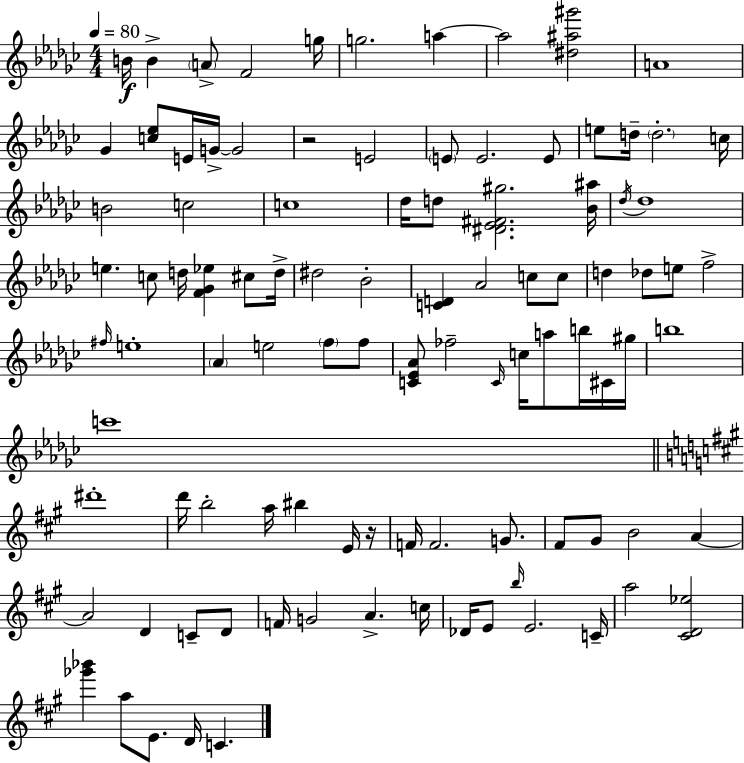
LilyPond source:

{
  \clef treble
  \numericTimeSignature
  \time 4/4
  \key ees \minor
  \tempo 4 = 80
  b'16\f b'4-> \parenthesize a'8-> f'2 g''16 | g''2. a''4~ | a''2 <dis'' ais'' gis'''>2 | a'1 | \break ges'4 <c'' ees''>8 e'16 g'16->~ g'2 | r2 e'2 | \parenthesize e'8 e'2. e'8 | e''8 d''16-- \parenthesize d''2.-. c''16 | \break b'2 c''2 | c''1 | des''16 d''8 <dis' ees' fis' gis''>2. <bes' ais''>16 | \acciaccatura { des''16 } des''1 | \break e''4. c''8 d''16 <f' ges' ees''>4 cis''8 d''16-> | dis''2 bes'2-. | <c' d'>4 aes'2 c''8 c''8 | d''4 des''8 e''8 f''2-> | \break \grace { fis''16 } e''1-. | \parenthesize aes'4 e''2 \parenthesize f''8 f''8 | <c' ees' aes'>8 fes''2-- \grace { c'16 } c''16 a''8 b''16 cis'16 gis''16 | b''1 | \break c'''1 | \bar "||" \break \key a \major dis'''1-. | d'''16 b''2-. a''16 bis''4 e'16 r16 | f'16 f'2. g'8. | fis'8 gis'8 b'2 a'4~ | \break a'2 d'4 c'8-- d'8 | f'16 g'2 a'4.-> c''16 | des'16 e'8 \grace { b''16 } e'2. c'16-- | a''2 <cis' d' ees''>2 | \break <ges''' bes'''>4 a''8 e'8. d'16 c'4. | \bar "|."
}